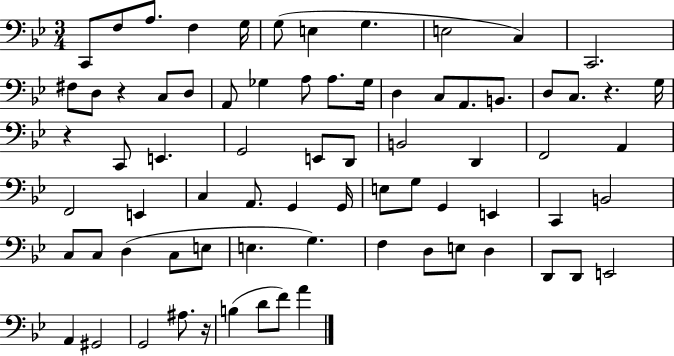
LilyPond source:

{
  \clef bass
  \numericTimeSignature
  \time 3/4
  \key bes \major
  c,8 f8 a8. f4 g16 | g8( e4 g4. | e2 c4) | c,2. | \break fis8 d8 r4 c8 d8 | a,8 ges4 a8 a8. ges16 | d4 c8 a,8. b,8. | d8 c8. r4. g16 | \break r4 c,8 e,4. | g,2 e,8 d,8 | b,2 d,4 | f,2 a,4 | \break f,2 e,4 | c4 a,8. g,4 g,16 | e8 g8 g,4 e,4 | c,4 b,2 | \break c8 c8 d4( c8 e8 | e4. g4.) | f4 d8 e8 d4 | d,8 d,8 e,2 | \break a,4 gis,2 | g,2 ais8. r16 | b4( d'8 f'8) a'4 | \bar "|."
}